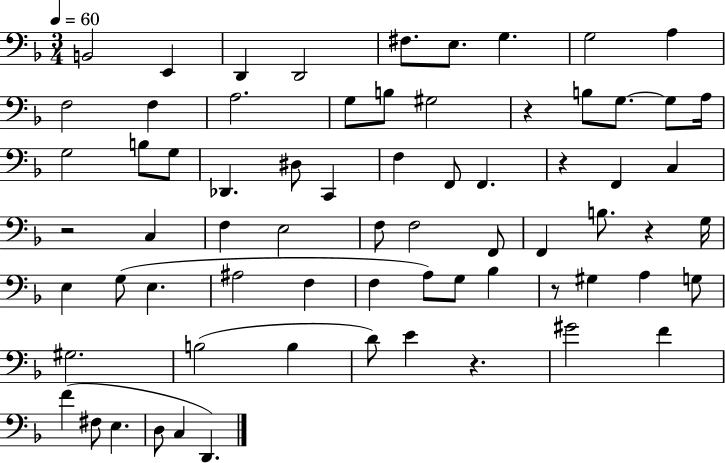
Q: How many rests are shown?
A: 6